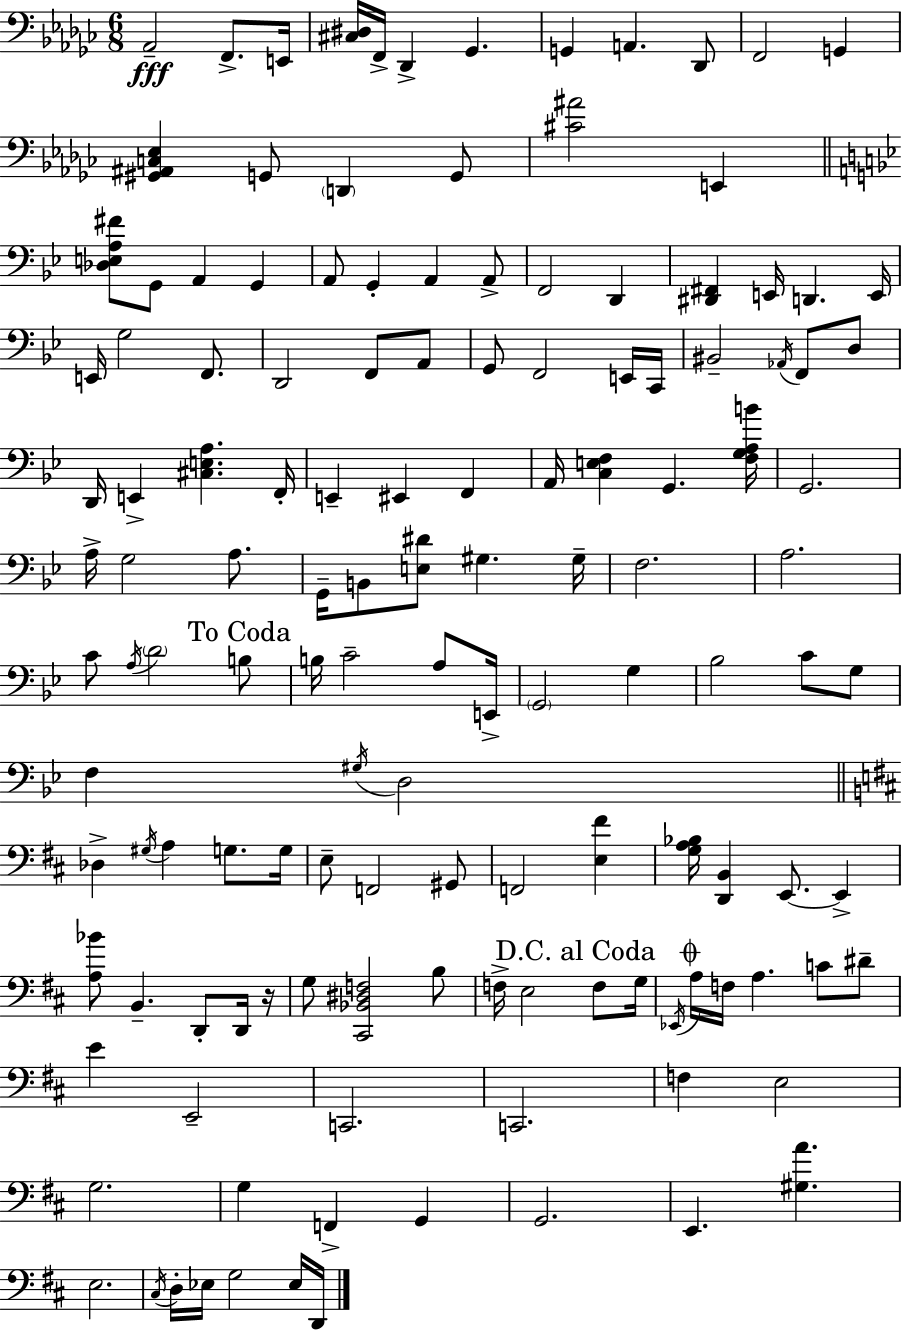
X:1
T:
M:6/8
L:1/8
K:Ebm clef=bass
!fff!!tenuto!A,,4 !accent!F,,3/2 =E,,/2 | [^C,^D,]/2 !accent!F,,/2 !accent!_D,,2 G,,3 | =G,,2 =A,,3 D,, | F,,4 =G,,2 |
[^G,,^A,,=C,E,]2 =G,, =D,,2 =G,, | [^C^A]4 =E,,2 ||
K:Bb clef=bass
[_D,=E,A,^F] G,, A,,2 G,,2 | A,, .G,,2 A,,2 !accent!A,, | F,,4 D,,2 | [^D,,^F,,]2 =E,,/2 =D,,3 =E,,/2 |
=E,,/2 G,4 F,,3/2 | D,,4 F,, A,, | G,, F,,4 =E,,/2 C,,/2 | !tenuto!^B,,4 {/_A,,/2} F,, D, |
D,,/2 !accent!=E,,2 [^C,=E,A,]3 .F,,/2 | !tenuto!=E,,2 ^E,,2 F,,2 | A,,/2 [C,=E,F,]2 G,,3 [F,G,A,=B]/2 | G,,6 |
!accent!A,/2 G,4 A,3/2 | !tenuto!G,,/2 =B,, [=E,^D] ^G,3 !tenuto!^G,/2 | F,6 | A,6 |
C {/A,/2} D4 =B, "^To Coda"| =B,/2 !tenuto!C4 A, !accent!=E,,/2 | G,,4 G,2 | B,4 C G, |
F,2 {/^G,/2} D,4 ||
K:Bm clef=bass
!accent!_D,2 {/^G,/2} A,2 =G,3/2 =G,/2 | !tenuto!E, =F,,4 ^G,, | =F,,4 [E,^F]2 | [G,A,_B,]/2 [D,,=B,,]2 E,,3/2- !accent!E,,2 |
[A,_B] !tenuto!=B,,3 .D,, D,,/2 z/2 | G, [C,,_B,,^D,=F,]4 =B, | !accent!=F,/2 E,4 =F, G,/2 "^D.C. al Coda"| {/_E,,/2} !coda!A,/2 =F,/2 A,3 =C !tenuto!^D |
E2 !tenuto!E,,4 | =C,,6 | =C,,6 | =F,2 E,4 |
G,6 | G,2 !accent!=F,,2 G,,2 | G,,6 | E,,3 [^G,A]3 |
E,6 | {/C,/2} .D,/2 _E,/2 G,4 _E,/2 D,,/2 |]